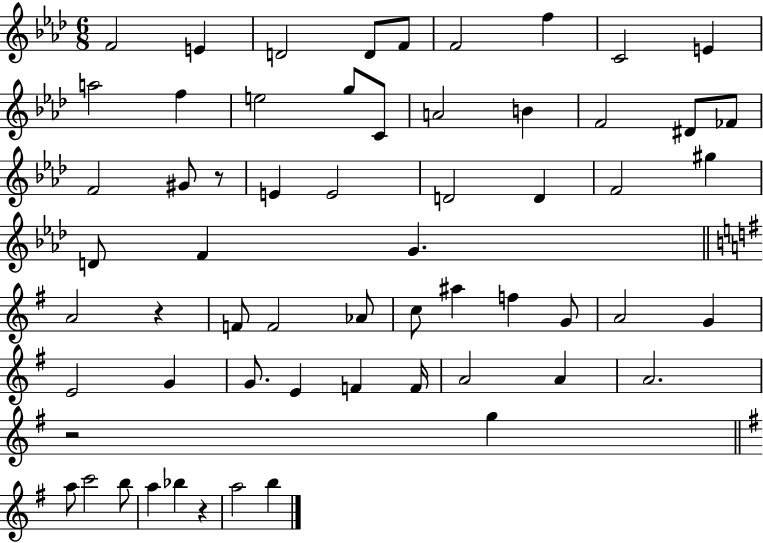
{
  \clef treble
  \numericTimeSignature
  \time 6/8
  \key aes \major
  f'2 e'4 | d'2 d'8 f'8 | f'2 f''4 | c'2 e'4 | \break a''2 f''4 | e''2 g''8 c'8 | a'2 b'4 | f'2 dis'8 fes'8 | \break f'2 gis'8 r8 | e'4 e'2 | d'2 d'4 | f'2 gis''4 | \break d'8 f'4 g'4. | \bar "||" \break \key g \major a'2 r4 | f'8 f'2 aes'8 | c''8 ais''4 f''4 g'8 | a'2 g'4 | \break e'2 g'4 | g'8. e'4 f'4 f'16 | a'2 a'4 | a'2. | \break r2 g''4 | \bar "||" \break \key g \major a''8 c'''2 b''8 | a''4 bes''4 r4 | a''2 b''4 | \bar "|."
}